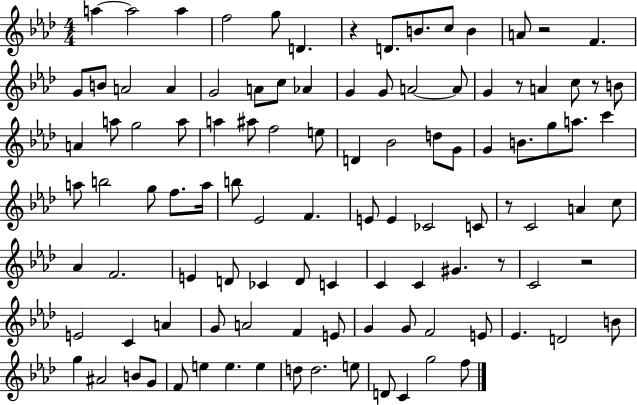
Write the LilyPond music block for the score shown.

{
  \clef treble
  \numericTimeSignature
  \time 4/4
  \key aes \major
  a''4~ a''2 a''4 | f''2 g''8 d'4. | r4 d'8. b'8. c''8 b'4 | a'8 r2 f'4. | \break g'8 b'8 a'2 a'4 | g'2 a'8 c''8 aes'4 | g'4 g'8 a'2~ a'8 | g'4 r8 a'4 c''8 r8 b'8 | \break a'4 a''8 g''2 a''8 | a''4 ais''8 f''2 e''8 | d'4 bes'2 d''8 g'8 | g'4 b'8. g''8 a''8. c'''4 | \break a''8 b''2 g''8 f''8. a''16 | b''8 ees'2 f'4. | e'8 e'4 ces'2 c'8 | r8 c'2 a'4 c''8 | \break aes'4 f'2. | e'4 d'8 ces'4 d'8 c'4 | c'4 c'4 gis'4. r8 | c'2 r2 | \break e'2 c'4 a'4 | g'8 a'2 f'4 e'8 | g'4 g'8 f'2 e'8 | ees'4. d'2 b'8 | \break g''4 ais'2 b'8 g'8 | f'8 e''4 e''4. e''4 | d''8 d''2. e''8 | d'8 c'4 g''2 f''8 | \break \bar "|."
}